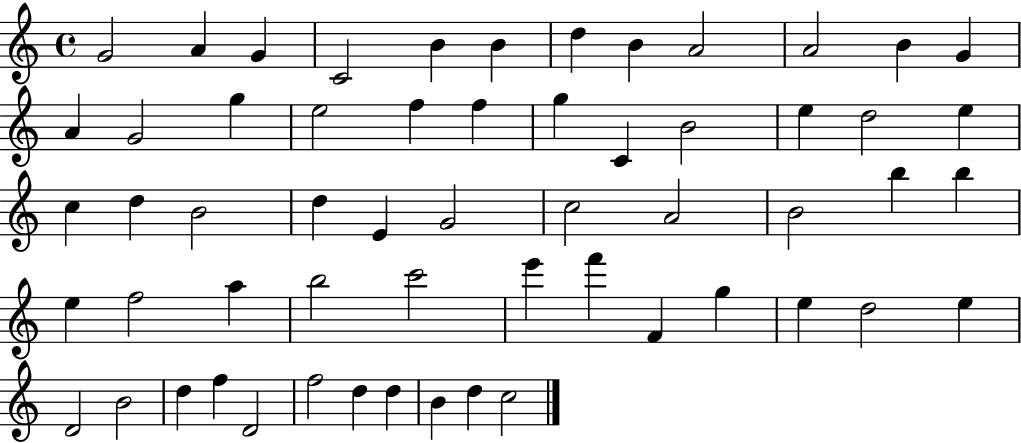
X:1
T:
M:C
L:1/8
K:C
G4 A2 G2 | C4 B2 B2 | d2 B2 A4 | A4 B2 G2 |
A2 G4 g2 | e4 f2 f2 | g2 C2 B4 | e2 d4 e2 |
c2 d2 B4 | d2 E2 G4 | c4 A4 | B4 b2 b2 |
e2 f4 a2 | b4 c'4 | e'2 f'2 F2 g2 | e2 d4 e2 |
D4 B4 | d2 f2 D4 | f4 d2 d2 | B2 d2 c4 |]